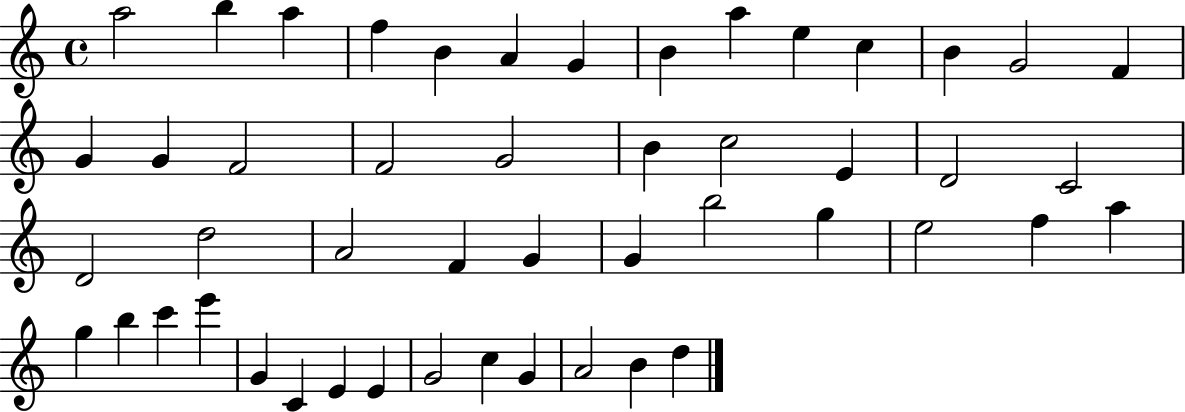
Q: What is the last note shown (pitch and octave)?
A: D5